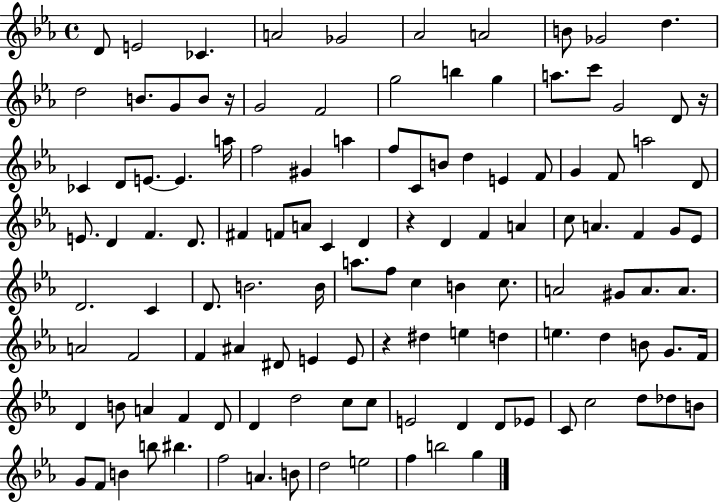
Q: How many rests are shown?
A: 4